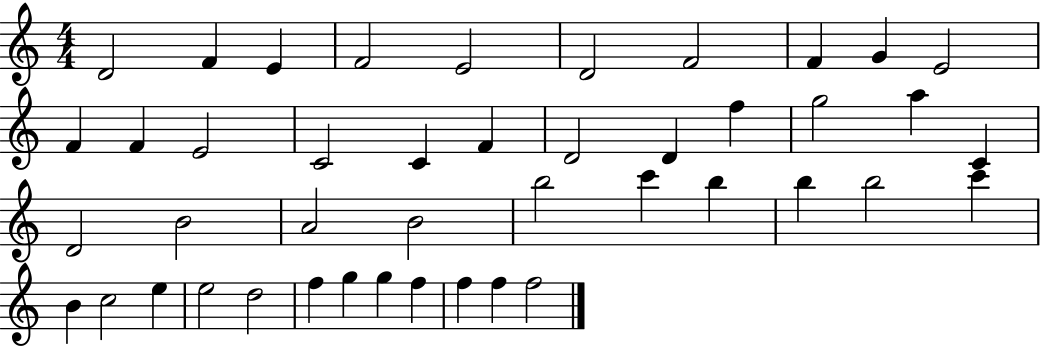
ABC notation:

X:1
T:
M:4/4
L:1/8
K:C
D4 F2 E2 | F4 E4 | D4 F4 | F2 G2 E4 |
F2 F2 E4 | C4 C2 F2 | D4 D2 f2 | g4 a2 C2 |
D4 B4 | A4 B4 | b4 c'2 b2 | b2 b4 c'2 |
B2 c4 e2 | e4 d4 | f2 g2 g2 f2 | f2 f2 f4 |]